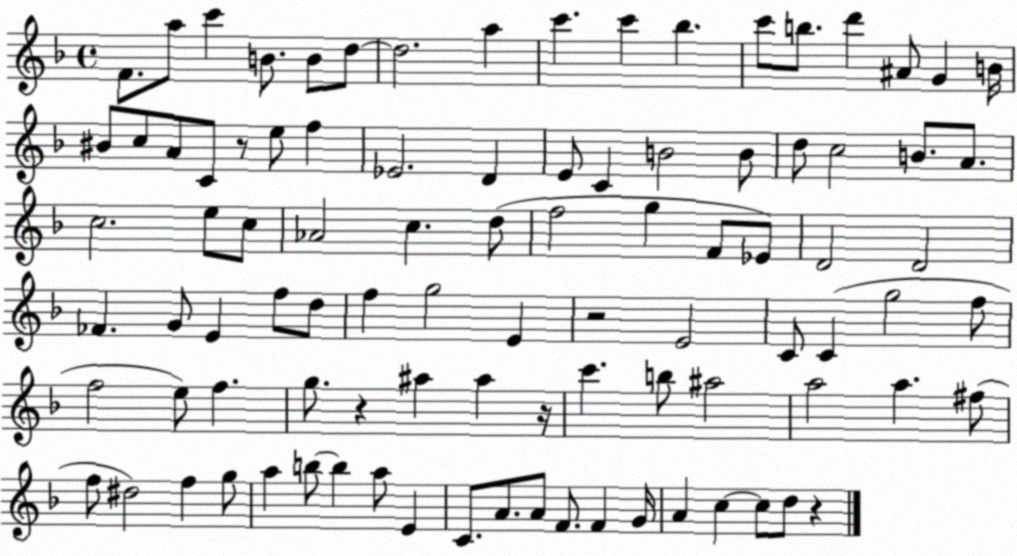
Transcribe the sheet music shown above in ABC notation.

X:1
T:
M:C
L:1/8
K:F
F3/2 a c'2 =B3/2 =B d- | d6 a2 | c'3 c'2 b3 | c' =b3/2 d'2 ^A G2 =B/2 |
^B c A C z e f2 | _E6 D2 | E C2 =B4 =B | d c4 =B3/2 A3/2 |
c6 e c | _A4 c3 (d | f4 g2 F _E) | D4 D4 |
_F3 G E2 =f d | f2 g4 E2 | z4 E4 | C (C2 g4 f |
f4 e) f3 | g3/2 z2 ^a2 ^a2 z/2 | c'3 =b ^a4 | a4 a3 (^f |
f ^d4) f2 g | a2 =b- =b2 a E2 | C3/2 A3/2 A F3/2 F2 G/2 | A2 c2- c d z2 |]